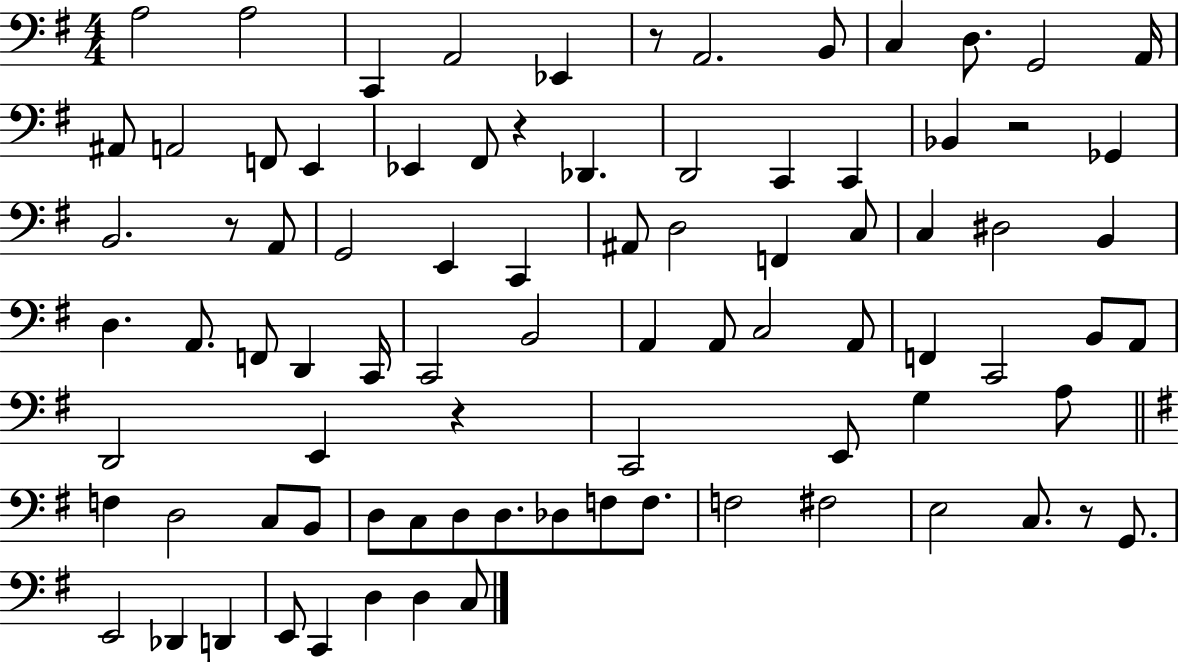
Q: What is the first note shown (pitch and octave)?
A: A3